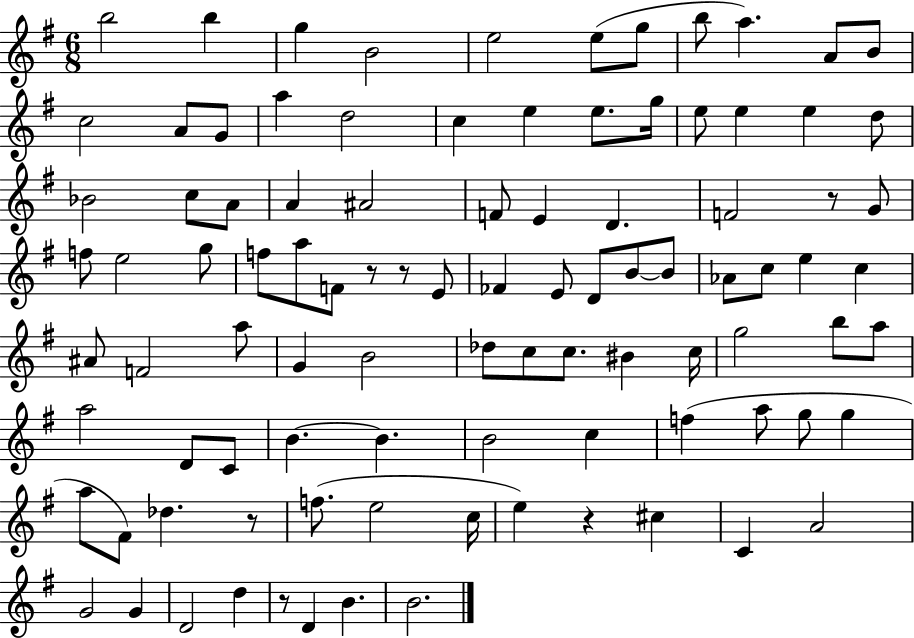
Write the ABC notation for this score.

X:1
T:
M:6/8
L:1/8
K:G
b4 b2 | g2 B4 | e4 (e g | b a3) A B |
c4 A G | a2 d4 | c2 e2 e3/2 g/2 | e e2 e2 d |
_B4 c A | A2 ^A4 | =F E2 D3 | =F4 z G |
=f e4 g | =f a =F z z E | _F2 E D B- B | _A c e2 c2 |
^A =F4 =a | G2 B4 | _d c c3/2 ^B2 c/2 | g4 b a |
a4 D C | B3- B3 | B4 c2 | (=f2 a g g2 |
a F) _d3 z | (=f3/2 e4 c/2 | e2) z2 ^c2 | C2 A4 |
G4 G2 | D4 d2 | z D2 B3 | B6 |]